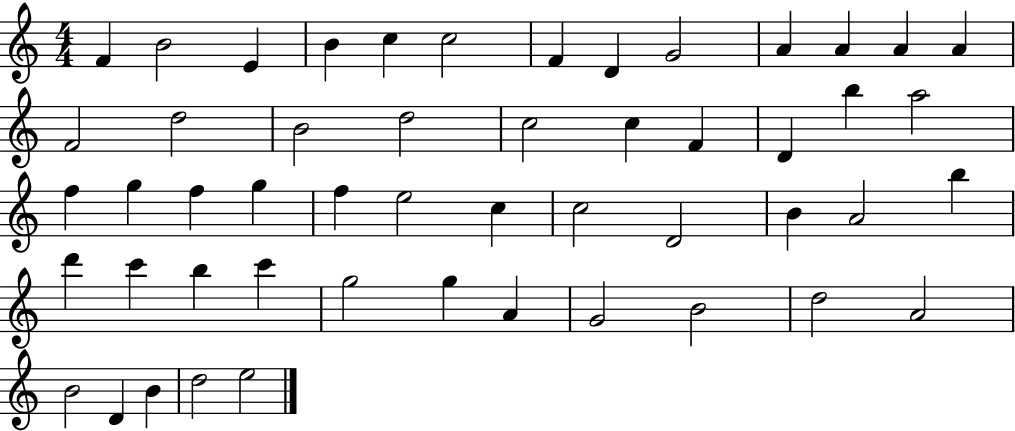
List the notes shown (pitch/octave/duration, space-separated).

F4/q B4/h E4/q B4/q C5/q C5/h F4/q D4/q G4/h A4/q A4/q A4/q A4/q F4/h D5/h B4/h D5/h C5/h C5/q F4/q D4/q B5/q A5/h F5/q G5/q F5/q G5/q F5/q E5/h C5/q C5/h D4/h B4/q A4/h B5/q D6/q C6/q B5/q C6/q G5/h G5/q A4/q G4/h B4/h D5/h A4/h B4/h D4/q B4/q D5/h E5/h